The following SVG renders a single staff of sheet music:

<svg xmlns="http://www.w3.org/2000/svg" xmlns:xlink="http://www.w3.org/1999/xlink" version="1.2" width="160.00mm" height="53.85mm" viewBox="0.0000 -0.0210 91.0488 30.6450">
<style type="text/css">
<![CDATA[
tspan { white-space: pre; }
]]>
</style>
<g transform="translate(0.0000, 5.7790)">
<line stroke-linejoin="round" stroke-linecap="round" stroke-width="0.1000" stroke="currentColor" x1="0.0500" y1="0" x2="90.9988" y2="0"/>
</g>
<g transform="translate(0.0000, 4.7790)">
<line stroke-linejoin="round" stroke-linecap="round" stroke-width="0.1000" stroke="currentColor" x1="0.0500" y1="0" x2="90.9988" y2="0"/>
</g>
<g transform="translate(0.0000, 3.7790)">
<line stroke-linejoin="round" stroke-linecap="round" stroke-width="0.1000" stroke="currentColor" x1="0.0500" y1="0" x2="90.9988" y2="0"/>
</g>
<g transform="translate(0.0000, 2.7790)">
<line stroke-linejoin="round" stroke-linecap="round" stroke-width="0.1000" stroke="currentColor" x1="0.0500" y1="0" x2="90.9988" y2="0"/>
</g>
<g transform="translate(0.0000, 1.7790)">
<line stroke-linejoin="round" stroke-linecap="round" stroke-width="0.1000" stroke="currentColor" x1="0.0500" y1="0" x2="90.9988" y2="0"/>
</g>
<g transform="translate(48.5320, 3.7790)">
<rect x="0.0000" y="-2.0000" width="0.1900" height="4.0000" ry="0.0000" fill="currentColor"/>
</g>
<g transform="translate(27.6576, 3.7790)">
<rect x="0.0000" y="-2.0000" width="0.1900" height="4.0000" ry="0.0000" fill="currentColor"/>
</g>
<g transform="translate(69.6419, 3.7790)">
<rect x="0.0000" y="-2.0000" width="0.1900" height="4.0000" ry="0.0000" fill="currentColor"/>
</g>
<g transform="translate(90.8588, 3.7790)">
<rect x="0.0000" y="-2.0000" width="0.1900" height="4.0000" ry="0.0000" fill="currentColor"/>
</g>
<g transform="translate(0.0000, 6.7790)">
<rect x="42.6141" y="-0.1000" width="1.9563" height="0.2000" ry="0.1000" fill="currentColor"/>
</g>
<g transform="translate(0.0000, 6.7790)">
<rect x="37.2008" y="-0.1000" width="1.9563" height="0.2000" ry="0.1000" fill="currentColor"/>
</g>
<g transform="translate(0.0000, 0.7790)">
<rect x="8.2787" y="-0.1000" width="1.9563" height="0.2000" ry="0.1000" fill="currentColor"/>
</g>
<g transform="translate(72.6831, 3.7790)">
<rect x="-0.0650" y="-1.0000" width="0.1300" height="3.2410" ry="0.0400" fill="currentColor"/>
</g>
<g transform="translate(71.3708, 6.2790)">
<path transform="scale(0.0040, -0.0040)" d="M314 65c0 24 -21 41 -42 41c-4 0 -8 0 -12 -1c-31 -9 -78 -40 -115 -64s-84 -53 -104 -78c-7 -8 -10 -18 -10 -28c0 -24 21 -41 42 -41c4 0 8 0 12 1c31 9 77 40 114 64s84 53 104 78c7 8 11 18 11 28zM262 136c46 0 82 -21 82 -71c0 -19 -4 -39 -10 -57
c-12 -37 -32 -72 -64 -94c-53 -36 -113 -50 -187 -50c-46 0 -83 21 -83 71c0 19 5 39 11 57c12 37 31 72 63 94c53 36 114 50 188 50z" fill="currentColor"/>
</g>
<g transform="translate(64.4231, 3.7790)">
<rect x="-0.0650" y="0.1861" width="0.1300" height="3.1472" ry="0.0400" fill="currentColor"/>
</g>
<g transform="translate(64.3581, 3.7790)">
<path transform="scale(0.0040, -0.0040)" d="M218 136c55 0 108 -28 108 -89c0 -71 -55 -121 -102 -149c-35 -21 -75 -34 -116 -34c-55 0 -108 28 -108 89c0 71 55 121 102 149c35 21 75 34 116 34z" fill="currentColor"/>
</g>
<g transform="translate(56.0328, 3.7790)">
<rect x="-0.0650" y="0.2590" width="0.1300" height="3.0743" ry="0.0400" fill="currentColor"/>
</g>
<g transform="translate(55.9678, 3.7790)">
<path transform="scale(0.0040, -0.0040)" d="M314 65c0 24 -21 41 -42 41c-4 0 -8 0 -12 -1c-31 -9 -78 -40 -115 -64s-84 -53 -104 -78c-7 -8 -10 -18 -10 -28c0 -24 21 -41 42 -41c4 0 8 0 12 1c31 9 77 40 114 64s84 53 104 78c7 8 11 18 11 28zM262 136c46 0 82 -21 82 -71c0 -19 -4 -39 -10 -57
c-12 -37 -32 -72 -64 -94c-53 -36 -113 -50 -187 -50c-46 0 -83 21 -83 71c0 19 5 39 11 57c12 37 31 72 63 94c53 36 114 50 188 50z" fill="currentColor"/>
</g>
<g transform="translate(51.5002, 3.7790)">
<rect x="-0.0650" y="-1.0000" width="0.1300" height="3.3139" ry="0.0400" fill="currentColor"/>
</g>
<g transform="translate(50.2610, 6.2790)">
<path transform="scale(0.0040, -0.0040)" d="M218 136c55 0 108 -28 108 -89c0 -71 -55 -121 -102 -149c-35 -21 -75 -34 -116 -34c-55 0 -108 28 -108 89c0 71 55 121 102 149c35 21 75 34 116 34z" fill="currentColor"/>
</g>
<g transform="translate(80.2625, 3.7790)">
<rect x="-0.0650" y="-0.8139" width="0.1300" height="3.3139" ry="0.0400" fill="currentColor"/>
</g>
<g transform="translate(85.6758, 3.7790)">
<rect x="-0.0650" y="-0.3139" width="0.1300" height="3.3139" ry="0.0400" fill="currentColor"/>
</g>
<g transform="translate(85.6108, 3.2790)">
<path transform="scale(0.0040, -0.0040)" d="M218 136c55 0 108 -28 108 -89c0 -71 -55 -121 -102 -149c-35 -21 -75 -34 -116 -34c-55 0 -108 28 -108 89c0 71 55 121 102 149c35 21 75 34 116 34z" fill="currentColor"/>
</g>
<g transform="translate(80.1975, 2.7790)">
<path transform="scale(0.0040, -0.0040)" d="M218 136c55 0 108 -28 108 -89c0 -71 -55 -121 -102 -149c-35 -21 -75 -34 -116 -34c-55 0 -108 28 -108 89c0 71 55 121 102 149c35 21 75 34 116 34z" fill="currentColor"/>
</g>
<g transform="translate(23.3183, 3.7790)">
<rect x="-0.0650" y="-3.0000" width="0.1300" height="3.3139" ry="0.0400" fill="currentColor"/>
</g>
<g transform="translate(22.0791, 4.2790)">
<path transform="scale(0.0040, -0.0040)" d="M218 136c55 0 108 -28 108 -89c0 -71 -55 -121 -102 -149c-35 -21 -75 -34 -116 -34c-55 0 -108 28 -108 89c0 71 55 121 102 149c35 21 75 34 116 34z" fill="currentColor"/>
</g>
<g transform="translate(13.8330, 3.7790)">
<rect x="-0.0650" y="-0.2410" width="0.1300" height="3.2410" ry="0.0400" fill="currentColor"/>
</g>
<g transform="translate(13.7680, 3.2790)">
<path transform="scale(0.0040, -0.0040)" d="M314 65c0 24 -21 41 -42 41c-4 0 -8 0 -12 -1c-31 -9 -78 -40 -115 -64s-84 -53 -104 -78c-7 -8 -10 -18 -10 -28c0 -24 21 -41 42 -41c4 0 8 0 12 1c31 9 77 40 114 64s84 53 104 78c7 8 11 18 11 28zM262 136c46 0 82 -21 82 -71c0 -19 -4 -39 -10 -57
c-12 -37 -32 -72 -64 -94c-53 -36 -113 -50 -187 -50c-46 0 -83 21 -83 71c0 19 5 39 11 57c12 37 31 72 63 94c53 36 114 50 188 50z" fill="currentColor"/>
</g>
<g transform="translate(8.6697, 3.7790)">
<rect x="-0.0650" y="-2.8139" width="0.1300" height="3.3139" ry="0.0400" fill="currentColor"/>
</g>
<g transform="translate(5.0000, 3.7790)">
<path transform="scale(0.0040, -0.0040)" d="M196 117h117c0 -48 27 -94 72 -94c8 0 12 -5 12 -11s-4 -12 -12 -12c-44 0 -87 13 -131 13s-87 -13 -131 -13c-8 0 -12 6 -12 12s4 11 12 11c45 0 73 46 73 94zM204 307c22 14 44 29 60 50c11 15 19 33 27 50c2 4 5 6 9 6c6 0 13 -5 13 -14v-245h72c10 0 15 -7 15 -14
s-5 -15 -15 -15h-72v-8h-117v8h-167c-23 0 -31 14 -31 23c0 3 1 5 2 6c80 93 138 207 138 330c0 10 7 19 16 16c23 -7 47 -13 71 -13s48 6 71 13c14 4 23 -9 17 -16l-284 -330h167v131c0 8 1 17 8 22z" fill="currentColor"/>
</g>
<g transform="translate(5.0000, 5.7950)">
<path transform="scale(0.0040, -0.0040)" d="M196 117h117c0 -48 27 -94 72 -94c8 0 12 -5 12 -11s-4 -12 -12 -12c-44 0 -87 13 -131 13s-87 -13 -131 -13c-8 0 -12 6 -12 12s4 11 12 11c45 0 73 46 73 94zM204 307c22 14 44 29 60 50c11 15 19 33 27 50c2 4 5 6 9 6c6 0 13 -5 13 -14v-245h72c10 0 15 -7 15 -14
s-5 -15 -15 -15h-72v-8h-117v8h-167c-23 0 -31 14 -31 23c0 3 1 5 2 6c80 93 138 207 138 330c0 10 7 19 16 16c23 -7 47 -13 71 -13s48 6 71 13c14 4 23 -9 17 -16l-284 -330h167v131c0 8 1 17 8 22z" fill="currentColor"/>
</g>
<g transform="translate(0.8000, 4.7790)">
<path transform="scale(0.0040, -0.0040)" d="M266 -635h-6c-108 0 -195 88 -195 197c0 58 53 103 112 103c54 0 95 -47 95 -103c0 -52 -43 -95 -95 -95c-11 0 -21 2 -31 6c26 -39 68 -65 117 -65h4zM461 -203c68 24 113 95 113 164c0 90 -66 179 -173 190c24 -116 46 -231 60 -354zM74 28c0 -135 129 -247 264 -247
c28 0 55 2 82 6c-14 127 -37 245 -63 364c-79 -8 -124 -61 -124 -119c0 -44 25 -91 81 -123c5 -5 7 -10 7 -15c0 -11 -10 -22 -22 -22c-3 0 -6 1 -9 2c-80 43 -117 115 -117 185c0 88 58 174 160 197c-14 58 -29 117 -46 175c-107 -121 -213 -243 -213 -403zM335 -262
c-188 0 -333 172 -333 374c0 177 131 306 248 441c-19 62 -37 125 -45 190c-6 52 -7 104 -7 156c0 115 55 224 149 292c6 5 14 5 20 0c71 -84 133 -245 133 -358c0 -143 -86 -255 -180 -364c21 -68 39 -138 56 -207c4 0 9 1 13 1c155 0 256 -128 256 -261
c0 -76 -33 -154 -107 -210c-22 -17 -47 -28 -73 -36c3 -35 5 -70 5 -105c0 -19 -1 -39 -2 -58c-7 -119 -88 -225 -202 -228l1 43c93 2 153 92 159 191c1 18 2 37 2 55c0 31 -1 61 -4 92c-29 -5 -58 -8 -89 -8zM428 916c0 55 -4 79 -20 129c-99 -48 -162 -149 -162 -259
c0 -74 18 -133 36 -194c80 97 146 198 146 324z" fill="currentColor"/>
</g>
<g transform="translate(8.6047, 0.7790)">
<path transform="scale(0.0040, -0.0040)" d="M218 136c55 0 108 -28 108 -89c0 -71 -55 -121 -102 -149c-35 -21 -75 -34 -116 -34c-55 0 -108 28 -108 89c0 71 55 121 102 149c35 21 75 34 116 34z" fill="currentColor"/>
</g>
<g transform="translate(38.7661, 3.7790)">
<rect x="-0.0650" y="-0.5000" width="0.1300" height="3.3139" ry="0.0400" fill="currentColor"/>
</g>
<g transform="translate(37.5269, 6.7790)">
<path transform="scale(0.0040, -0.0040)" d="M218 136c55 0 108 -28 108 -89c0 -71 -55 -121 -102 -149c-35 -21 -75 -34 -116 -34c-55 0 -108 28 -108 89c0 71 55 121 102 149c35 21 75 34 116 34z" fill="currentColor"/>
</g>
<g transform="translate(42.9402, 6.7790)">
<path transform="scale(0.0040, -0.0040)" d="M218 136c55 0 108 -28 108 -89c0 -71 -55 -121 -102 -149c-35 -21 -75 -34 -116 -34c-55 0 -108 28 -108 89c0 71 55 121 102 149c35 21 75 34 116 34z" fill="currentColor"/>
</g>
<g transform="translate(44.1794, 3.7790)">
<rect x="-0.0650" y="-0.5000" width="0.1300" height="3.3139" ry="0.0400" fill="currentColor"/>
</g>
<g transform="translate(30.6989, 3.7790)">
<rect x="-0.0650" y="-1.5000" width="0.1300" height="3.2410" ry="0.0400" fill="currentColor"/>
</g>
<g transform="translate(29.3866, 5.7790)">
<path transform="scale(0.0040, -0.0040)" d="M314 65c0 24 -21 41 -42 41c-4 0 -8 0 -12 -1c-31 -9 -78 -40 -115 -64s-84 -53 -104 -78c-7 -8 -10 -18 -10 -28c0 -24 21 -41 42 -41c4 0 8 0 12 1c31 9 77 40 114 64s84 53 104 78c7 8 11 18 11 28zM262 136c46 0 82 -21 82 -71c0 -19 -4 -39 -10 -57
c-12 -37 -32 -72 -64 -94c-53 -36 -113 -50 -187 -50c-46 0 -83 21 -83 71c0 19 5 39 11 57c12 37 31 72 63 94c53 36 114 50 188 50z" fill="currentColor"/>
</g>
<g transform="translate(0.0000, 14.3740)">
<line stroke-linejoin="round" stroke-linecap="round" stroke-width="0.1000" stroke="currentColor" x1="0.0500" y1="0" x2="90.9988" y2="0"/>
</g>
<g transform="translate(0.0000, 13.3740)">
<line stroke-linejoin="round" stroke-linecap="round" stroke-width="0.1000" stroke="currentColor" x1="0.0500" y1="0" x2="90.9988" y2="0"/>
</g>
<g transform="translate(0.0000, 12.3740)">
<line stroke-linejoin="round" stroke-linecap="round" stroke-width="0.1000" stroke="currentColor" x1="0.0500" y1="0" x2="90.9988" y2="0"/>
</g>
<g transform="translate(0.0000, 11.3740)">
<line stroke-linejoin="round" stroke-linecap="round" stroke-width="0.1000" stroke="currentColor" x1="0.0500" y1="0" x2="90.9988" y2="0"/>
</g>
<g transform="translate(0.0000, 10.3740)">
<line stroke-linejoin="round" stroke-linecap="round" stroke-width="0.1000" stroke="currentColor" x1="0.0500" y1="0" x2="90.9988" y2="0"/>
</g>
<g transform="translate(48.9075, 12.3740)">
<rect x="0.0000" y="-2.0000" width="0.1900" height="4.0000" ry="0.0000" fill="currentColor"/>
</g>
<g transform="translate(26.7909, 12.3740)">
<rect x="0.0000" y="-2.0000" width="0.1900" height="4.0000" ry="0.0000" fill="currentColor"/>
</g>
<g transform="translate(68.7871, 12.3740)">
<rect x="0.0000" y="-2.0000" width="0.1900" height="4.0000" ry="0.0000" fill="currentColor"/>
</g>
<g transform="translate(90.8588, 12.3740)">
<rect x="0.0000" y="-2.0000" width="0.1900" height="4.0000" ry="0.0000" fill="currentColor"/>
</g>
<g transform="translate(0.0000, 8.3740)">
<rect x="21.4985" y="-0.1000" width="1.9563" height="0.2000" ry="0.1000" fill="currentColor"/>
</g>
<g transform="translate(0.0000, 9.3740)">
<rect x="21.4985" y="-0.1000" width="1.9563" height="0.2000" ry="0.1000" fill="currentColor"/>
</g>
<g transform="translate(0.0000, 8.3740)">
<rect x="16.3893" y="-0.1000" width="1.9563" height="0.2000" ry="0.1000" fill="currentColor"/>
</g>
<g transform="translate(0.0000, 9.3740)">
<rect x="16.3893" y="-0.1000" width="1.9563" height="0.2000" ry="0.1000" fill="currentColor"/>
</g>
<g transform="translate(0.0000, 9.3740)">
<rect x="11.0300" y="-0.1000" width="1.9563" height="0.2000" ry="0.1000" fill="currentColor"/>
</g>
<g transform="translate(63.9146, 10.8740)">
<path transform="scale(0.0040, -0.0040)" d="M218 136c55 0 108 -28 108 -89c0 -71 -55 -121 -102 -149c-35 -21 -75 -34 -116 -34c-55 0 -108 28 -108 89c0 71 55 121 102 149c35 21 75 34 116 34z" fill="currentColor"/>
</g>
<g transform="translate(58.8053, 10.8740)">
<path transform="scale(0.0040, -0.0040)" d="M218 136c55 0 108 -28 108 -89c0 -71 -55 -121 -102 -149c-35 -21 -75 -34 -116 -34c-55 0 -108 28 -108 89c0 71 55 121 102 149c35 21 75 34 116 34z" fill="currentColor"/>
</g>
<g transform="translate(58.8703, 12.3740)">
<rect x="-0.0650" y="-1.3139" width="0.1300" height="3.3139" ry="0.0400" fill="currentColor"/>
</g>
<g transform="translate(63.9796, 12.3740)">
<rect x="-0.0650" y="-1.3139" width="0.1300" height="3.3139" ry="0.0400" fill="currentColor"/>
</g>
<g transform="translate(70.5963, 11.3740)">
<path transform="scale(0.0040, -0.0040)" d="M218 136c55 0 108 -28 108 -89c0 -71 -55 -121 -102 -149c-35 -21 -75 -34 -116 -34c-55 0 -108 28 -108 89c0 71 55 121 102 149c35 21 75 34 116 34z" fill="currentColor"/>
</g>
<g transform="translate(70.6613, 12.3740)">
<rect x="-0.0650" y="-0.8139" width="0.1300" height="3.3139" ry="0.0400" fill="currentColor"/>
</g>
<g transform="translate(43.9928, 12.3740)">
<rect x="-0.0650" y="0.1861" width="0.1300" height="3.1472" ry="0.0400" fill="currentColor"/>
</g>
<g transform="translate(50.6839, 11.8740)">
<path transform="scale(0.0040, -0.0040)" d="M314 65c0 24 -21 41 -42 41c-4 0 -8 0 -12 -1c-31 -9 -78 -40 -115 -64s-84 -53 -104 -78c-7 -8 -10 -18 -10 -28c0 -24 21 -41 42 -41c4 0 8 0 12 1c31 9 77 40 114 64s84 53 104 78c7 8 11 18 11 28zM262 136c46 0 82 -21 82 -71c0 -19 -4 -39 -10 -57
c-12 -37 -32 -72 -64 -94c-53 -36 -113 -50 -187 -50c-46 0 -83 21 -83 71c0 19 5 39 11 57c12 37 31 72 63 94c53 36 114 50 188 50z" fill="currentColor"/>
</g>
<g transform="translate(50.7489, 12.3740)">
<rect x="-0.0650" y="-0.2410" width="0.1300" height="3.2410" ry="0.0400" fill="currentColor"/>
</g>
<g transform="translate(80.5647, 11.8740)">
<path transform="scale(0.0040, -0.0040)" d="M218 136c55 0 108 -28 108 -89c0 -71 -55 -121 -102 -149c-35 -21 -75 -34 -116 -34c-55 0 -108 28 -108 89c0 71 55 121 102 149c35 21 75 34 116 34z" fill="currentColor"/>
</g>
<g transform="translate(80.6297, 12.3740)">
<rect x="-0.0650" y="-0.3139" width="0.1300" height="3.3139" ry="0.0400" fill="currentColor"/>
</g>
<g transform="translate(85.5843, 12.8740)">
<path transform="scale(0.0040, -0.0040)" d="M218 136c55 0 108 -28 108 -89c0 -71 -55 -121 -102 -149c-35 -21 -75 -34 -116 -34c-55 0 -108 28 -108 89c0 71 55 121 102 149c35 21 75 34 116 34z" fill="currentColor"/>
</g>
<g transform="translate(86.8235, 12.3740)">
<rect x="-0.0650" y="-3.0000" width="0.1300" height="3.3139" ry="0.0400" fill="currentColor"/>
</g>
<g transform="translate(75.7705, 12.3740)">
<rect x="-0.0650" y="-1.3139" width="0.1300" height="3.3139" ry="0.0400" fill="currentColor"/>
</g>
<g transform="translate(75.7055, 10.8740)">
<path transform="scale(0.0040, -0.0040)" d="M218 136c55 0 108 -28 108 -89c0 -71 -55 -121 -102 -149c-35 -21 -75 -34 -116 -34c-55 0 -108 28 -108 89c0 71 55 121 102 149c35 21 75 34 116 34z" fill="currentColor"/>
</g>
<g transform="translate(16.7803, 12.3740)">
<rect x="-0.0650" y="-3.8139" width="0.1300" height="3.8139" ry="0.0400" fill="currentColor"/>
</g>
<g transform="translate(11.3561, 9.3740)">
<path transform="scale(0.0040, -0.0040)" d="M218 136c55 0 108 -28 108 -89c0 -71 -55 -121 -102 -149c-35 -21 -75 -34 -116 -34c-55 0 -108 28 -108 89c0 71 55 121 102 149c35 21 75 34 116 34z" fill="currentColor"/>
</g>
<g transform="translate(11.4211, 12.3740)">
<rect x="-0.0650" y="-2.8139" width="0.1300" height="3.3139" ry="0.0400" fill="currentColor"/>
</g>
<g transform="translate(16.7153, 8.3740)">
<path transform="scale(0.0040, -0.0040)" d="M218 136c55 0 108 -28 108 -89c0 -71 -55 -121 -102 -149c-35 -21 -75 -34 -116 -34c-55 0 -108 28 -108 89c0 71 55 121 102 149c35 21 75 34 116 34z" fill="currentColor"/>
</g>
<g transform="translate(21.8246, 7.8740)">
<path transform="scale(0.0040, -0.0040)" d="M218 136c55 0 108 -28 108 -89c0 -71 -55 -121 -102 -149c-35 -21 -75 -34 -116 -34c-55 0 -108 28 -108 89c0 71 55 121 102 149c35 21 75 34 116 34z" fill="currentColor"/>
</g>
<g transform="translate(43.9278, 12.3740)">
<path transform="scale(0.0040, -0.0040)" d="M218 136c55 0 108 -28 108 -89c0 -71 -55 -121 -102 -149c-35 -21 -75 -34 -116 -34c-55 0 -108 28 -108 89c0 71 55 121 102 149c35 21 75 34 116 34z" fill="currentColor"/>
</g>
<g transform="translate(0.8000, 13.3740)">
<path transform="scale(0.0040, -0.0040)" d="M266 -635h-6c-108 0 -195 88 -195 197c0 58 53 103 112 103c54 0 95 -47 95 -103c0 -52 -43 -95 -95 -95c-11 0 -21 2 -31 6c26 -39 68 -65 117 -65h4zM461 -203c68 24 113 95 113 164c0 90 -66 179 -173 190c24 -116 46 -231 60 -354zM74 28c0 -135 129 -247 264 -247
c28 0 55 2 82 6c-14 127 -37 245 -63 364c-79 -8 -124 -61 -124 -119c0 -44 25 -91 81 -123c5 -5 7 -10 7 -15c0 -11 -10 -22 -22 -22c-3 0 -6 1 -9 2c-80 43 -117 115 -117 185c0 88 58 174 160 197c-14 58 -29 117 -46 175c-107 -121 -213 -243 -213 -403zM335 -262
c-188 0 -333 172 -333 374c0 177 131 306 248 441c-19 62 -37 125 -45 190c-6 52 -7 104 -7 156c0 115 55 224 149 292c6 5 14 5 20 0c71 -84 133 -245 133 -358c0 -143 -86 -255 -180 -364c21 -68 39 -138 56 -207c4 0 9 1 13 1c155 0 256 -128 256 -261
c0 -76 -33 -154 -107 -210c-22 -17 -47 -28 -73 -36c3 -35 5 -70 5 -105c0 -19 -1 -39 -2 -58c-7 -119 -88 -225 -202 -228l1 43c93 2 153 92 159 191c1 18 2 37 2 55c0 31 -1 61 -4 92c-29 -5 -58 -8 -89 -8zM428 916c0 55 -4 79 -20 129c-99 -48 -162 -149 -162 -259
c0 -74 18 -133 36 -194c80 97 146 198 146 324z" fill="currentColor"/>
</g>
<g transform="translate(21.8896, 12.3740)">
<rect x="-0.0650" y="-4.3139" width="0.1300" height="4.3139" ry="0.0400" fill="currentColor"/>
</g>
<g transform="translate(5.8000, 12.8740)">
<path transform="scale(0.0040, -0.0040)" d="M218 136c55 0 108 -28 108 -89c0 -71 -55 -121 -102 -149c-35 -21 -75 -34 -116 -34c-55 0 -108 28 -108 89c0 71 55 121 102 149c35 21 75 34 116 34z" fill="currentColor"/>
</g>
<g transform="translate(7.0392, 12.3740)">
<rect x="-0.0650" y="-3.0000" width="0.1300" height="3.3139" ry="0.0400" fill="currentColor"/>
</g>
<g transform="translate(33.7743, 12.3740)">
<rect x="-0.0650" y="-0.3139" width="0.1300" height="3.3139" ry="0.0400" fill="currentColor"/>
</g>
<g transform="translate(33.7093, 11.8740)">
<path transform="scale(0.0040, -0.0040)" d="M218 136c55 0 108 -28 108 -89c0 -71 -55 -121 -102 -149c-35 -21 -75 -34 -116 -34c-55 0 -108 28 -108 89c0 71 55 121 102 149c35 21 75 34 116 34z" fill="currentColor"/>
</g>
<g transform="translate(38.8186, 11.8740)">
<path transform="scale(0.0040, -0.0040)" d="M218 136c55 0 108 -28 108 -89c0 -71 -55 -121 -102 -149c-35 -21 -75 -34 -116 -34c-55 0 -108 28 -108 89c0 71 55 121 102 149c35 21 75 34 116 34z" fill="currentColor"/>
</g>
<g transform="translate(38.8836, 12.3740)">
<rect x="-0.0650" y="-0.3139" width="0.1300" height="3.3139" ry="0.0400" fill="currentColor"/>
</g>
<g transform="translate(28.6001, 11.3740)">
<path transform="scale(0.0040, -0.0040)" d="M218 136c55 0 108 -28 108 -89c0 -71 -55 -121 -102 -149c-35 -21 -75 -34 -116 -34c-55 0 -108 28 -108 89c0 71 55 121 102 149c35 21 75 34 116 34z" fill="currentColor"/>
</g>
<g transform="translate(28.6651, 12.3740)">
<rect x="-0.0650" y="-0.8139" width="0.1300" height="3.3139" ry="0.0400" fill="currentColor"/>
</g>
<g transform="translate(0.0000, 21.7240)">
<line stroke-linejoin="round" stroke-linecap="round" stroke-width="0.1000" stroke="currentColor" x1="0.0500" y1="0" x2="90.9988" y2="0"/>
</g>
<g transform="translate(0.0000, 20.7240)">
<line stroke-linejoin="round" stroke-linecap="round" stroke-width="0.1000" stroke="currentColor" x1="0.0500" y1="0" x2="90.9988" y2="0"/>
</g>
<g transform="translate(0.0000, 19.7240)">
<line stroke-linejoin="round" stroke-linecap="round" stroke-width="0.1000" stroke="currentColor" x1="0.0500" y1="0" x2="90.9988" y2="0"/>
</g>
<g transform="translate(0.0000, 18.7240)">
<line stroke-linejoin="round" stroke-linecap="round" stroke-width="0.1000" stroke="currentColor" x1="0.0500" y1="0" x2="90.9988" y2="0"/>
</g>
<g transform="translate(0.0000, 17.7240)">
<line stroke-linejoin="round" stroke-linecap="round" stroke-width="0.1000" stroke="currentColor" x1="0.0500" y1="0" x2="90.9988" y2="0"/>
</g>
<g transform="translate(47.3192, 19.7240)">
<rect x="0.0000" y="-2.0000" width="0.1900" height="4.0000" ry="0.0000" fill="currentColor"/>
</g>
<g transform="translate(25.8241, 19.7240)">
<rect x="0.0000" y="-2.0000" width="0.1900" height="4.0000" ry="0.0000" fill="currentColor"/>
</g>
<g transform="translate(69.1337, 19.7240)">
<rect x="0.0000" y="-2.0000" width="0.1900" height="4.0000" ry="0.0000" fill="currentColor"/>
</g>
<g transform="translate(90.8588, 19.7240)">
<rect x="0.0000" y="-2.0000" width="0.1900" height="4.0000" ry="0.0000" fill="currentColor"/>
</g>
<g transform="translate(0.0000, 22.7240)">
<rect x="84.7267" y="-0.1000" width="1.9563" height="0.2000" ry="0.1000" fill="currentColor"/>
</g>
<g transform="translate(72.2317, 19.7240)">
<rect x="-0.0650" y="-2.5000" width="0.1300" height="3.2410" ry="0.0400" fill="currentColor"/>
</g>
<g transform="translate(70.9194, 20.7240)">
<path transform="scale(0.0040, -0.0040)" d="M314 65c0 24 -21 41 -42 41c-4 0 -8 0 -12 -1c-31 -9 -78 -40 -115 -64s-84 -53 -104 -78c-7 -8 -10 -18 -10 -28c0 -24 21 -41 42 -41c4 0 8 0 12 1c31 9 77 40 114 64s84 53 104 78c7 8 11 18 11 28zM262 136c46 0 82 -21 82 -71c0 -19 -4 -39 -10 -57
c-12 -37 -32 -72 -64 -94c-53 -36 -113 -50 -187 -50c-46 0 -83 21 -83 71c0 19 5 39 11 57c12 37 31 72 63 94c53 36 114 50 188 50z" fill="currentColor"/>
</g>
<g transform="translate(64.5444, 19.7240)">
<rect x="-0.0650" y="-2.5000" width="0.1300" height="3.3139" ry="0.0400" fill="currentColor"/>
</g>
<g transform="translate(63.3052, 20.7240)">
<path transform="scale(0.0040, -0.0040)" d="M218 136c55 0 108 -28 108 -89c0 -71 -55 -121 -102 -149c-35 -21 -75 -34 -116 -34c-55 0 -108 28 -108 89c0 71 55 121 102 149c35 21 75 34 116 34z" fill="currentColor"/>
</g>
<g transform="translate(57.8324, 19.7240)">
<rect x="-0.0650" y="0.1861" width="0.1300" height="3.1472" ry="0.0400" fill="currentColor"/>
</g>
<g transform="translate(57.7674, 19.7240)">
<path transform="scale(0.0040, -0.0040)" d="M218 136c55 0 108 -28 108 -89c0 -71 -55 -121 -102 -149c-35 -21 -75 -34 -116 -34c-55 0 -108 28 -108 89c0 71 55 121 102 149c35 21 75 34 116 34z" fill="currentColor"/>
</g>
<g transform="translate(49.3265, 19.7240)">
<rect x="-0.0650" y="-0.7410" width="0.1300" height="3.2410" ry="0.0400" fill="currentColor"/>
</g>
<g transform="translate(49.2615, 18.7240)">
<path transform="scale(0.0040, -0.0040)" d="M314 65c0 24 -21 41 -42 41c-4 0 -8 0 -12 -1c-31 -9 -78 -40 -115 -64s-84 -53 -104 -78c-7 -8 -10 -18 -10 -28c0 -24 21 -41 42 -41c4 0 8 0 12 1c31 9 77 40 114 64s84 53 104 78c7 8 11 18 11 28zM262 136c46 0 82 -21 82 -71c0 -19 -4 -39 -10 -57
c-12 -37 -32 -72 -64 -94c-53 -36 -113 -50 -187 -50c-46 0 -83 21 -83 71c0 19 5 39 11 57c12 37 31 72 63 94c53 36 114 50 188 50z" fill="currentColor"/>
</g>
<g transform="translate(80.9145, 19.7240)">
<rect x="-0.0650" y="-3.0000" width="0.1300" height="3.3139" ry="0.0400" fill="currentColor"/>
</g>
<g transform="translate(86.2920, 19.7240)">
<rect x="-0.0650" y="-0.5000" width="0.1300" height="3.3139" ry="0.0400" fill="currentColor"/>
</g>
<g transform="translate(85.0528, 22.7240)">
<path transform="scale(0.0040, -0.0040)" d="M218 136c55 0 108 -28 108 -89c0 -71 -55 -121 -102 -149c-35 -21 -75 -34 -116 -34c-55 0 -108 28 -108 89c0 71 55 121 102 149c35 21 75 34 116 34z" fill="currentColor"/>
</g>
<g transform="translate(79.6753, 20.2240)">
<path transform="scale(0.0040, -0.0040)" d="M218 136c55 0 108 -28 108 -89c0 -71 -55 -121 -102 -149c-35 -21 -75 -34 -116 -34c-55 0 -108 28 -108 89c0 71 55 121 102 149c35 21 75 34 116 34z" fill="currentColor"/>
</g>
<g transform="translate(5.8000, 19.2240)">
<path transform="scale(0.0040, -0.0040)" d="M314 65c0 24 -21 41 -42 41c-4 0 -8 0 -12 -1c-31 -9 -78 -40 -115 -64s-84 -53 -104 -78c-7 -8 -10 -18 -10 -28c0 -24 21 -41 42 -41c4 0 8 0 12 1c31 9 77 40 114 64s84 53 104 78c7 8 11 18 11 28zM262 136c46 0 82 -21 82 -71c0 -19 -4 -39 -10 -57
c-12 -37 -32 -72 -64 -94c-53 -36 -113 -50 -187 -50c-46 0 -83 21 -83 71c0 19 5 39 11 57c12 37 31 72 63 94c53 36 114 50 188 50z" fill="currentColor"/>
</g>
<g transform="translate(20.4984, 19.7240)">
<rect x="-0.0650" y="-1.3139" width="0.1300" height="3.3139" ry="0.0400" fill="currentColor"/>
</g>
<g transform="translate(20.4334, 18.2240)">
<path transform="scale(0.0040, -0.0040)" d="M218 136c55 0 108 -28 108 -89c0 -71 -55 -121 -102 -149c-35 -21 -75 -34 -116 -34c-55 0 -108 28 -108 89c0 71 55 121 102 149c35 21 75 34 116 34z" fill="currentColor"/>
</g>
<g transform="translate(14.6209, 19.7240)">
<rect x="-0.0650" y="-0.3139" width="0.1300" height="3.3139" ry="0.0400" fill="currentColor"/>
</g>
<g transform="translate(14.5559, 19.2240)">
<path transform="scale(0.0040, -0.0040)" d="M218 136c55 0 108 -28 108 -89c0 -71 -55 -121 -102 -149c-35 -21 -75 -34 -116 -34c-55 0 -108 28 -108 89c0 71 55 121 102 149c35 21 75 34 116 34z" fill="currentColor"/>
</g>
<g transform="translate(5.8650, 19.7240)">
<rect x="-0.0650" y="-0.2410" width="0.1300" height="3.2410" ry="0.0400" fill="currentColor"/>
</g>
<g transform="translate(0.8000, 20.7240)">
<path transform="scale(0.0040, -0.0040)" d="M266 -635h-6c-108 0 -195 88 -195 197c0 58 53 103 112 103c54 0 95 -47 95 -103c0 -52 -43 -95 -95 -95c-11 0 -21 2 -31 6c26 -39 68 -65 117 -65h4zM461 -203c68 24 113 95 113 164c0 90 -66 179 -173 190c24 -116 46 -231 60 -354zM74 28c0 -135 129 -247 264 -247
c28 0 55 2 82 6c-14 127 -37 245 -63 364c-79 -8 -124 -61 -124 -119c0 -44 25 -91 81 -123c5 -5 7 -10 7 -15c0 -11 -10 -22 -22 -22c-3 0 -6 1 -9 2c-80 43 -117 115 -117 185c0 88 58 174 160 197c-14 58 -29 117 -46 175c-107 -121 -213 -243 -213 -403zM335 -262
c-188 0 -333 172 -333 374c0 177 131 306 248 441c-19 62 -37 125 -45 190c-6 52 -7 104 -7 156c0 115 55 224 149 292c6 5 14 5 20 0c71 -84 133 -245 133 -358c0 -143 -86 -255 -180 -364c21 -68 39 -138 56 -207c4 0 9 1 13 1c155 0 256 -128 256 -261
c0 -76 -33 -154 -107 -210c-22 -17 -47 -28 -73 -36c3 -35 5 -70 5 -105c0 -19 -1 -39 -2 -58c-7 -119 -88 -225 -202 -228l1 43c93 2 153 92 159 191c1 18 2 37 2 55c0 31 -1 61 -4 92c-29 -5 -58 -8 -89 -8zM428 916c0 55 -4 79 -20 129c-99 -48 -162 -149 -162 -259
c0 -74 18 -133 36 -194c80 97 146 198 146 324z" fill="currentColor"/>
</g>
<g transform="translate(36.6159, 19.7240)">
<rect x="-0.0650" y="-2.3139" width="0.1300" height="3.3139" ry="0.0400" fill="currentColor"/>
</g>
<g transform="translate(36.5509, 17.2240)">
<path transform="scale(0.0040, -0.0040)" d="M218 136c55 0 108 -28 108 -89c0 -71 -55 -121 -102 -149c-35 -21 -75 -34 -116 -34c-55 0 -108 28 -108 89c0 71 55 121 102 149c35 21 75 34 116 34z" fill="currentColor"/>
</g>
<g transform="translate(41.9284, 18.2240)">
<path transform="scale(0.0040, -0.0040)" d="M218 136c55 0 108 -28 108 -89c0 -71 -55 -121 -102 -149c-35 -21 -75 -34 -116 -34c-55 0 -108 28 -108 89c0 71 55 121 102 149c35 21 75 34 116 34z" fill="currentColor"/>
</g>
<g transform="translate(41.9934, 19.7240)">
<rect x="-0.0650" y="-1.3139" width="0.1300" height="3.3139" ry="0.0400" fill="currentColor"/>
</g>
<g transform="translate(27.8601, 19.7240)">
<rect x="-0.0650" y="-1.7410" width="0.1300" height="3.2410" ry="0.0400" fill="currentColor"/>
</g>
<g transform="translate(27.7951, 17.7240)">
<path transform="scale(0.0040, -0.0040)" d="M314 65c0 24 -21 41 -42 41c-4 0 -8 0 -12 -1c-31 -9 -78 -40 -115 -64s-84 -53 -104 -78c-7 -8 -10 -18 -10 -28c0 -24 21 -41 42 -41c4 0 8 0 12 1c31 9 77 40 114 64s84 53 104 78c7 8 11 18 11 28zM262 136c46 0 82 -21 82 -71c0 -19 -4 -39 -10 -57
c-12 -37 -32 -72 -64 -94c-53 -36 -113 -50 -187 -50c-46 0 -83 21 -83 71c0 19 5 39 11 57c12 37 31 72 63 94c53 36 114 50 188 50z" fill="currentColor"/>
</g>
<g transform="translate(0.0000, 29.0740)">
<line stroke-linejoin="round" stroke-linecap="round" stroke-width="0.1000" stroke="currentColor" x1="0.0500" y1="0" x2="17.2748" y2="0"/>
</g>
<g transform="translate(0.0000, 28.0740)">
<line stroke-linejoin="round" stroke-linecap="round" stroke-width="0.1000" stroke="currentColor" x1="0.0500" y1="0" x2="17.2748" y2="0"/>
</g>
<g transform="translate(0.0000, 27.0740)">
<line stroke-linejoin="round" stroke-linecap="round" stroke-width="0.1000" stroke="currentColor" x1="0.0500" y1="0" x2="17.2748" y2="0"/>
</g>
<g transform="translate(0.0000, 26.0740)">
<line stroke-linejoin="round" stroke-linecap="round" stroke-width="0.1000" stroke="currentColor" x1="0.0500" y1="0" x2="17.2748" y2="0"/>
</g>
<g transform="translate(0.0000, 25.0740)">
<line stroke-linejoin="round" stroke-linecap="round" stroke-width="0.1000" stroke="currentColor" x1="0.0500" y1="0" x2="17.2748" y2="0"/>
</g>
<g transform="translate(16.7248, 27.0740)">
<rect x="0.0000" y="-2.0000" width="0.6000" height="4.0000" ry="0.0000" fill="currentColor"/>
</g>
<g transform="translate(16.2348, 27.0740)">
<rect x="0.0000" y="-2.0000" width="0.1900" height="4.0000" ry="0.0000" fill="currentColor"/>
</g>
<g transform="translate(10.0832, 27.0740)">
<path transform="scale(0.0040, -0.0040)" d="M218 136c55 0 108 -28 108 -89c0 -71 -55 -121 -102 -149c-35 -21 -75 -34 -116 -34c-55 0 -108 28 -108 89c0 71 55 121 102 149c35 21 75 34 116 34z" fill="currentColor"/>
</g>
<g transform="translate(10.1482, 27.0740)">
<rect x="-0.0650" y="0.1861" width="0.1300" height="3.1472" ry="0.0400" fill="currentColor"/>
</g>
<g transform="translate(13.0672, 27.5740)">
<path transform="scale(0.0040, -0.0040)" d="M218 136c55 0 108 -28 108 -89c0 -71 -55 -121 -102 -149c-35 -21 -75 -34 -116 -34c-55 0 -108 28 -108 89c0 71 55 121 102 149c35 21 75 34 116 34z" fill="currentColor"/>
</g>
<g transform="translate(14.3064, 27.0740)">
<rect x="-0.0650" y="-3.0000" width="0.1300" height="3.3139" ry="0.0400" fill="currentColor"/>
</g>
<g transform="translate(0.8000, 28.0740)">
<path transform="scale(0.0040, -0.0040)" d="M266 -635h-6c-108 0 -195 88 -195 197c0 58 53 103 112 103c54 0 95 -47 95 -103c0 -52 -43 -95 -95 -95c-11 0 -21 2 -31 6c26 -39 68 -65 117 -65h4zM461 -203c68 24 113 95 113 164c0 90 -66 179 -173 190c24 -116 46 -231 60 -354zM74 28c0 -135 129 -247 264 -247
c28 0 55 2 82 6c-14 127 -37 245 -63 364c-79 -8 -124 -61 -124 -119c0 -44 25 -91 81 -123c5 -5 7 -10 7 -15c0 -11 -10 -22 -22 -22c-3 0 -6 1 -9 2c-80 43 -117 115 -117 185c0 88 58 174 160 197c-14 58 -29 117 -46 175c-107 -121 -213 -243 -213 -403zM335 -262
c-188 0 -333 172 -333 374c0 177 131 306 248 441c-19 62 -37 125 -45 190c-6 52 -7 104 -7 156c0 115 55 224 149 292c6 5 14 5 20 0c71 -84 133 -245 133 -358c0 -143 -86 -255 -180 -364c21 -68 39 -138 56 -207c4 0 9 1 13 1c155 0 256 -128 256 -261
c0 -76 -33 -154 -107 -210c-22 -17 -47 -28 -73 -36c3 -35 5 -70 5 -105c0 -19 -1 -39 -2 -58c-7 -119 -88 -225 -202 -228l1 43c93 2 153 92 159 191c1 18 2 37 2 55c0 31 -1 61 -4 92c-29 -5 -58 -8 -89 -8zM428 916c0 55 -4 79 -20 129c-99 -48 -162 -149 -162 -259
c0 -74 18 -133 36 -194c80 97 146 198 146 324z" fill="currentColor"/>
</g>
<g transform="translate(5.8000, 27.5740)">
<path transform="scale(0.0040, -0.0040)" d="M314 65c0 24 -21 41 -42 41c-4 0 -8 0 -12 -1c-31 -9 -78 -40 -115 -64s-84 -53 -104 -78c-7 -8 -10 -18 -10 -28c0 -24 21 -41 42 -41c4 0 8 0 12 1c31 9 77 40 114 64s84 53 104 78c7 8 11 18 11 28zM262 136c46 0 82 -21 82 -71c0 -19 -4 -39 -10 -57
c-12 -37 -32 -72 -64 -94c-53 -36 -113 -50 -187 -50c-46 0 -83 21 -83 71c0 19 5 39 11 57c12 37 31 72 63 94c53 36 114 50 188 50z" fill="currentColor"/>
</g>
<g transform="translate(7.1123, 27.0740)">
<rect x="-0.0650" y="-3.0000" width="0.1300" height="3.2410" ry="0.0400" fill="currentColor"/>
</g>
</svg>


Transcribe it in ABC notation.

X:1
T:
M:4/4
L:1/8
K:C
a2 c4 A2 | E4 C2 C2 | D2 B4 B2 | D4 d2 c2 |
A2 a2 c'2 d'2 | d2 c2 c2 B2 | c4 e2 e2 | d2 e2 c2 A2 |
c4 c2 e2 | f4 g2 e2 | d4 B2 G2 | G4 A2 C2 |
A4 B2 A2 |]